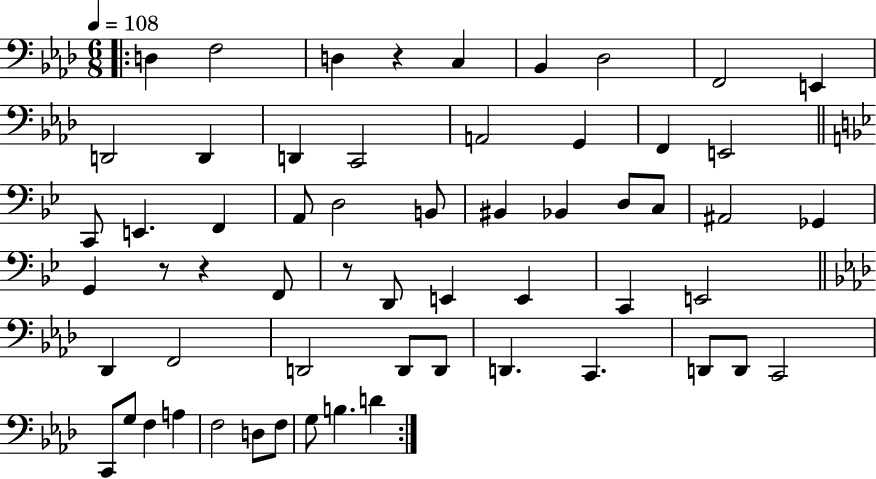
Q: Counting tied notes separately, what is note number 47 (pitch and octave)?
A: G3